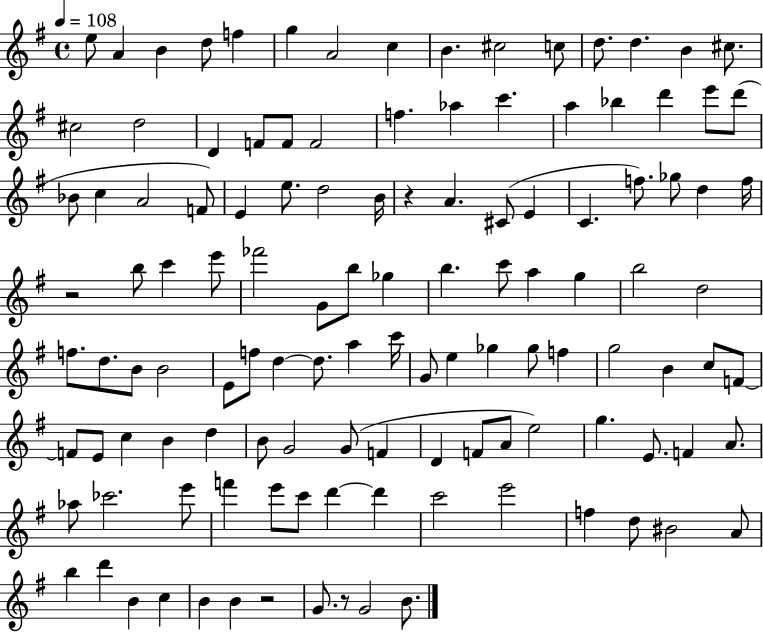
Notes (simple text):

E5/e A4/q B4/q D5/e F5/q G5/q A4/h C5/q B4/q. C#5/h C5/e D5/e. D5/q. B4/q C#5/e. C#5/h D5/h D4/q F4/e F4/e F4/h F5/q. Ab5/q C6/q. A5/q Bb5/q D6/q E6/e D6/e Bb4/e C5/q A4/h F4/e E4/q E5/e. D5/h B4/s R/q A4/q. C#4/e E4/q C4/q. F5/e. Gb5/e D5/q F5/s R/h B5/e C6/q E6/e Fb6/h G4/e B5/e Gb5/q B5/q. C6/e A5/q G5/q B5/h D5/h F5/e. D5/e. B4/e B4/h E4/e F5/e D5/q D5/e. A5/q C6/s G4/e E5/q Gb5/q Gb5/e F5/q G5/h B4/q C5/e F4/e F4/e E4/e C5/q B4/q D5/q B4/e G4/h G4/e F4/q D4/q F4/e A4/e E5/h G5/q. E4/e. F4/q A4/e. Ab5/e Cb6/h. E6/e F6/q E6/e C6/e D6/q D6/q C6/h E6/h F5/q D5/e B#4/h A4/e B5/q D6/q B4/q C5/q B4/q B4/q R/h G4/e. R/e G4/h B4/e.